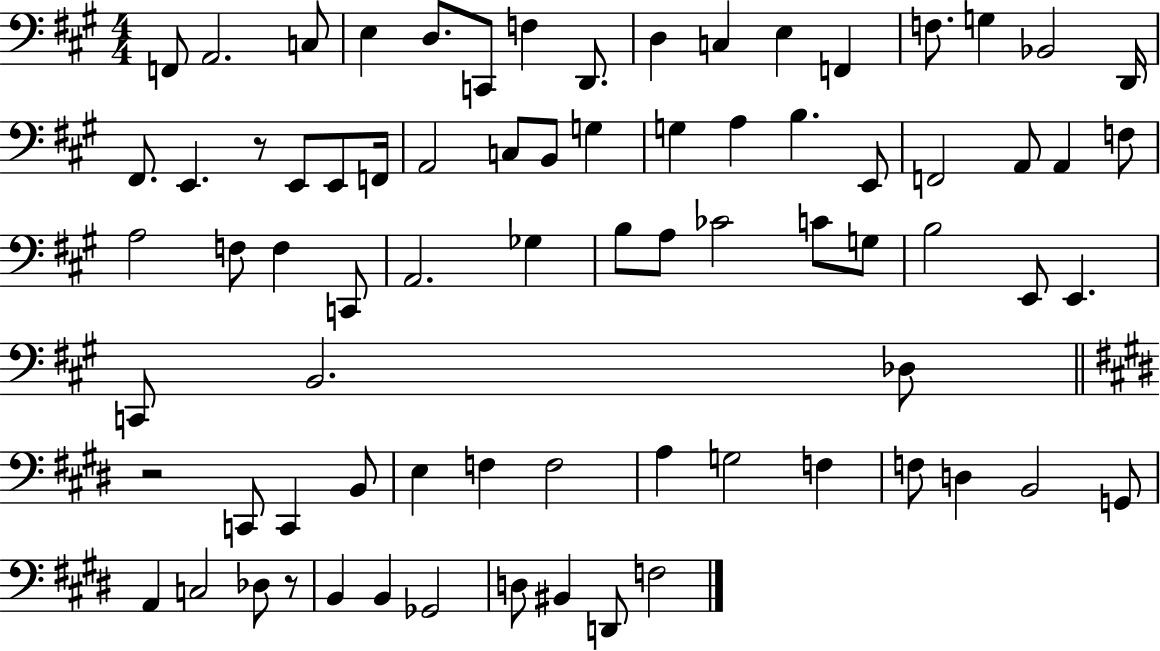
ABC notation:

X:1
T:
M:4/4
L:1/8
K:A clef=bass
=F,, A,,6 =C, | E,2 D,3/2 =C,, =F,2 D,,3/2 | D,2 =C,2 E,2 =F,,2 | =F,3/2 =G,2 _B,,4 D,,/2 |
F,,3/2 E,,3 z E,, E,, =F,,/2 | A,,4 =C, B,, =G,2 | =G,2 A,2 B,3 E,, | =F,,4 A,, A,,2 =F, |
A,4 =F, =F,2 =C,, | A,,6 _G,2 | B, A, _C4 =C =G, | B,4 E,, E,,3 |
=C,, B,,6 _D, ||
K:E clef=bass
z4 =C,, =C,,2 B,, | E,2 =F,2 =F,4 | A,2 =G,4 =F,2 | =F, =D,2 B,,4 =G,, |
A,,2 =C,4 _D, z | B,,2 B,,2 _G,,4 | =D, ^B,,2 =D,, =F,4 |]